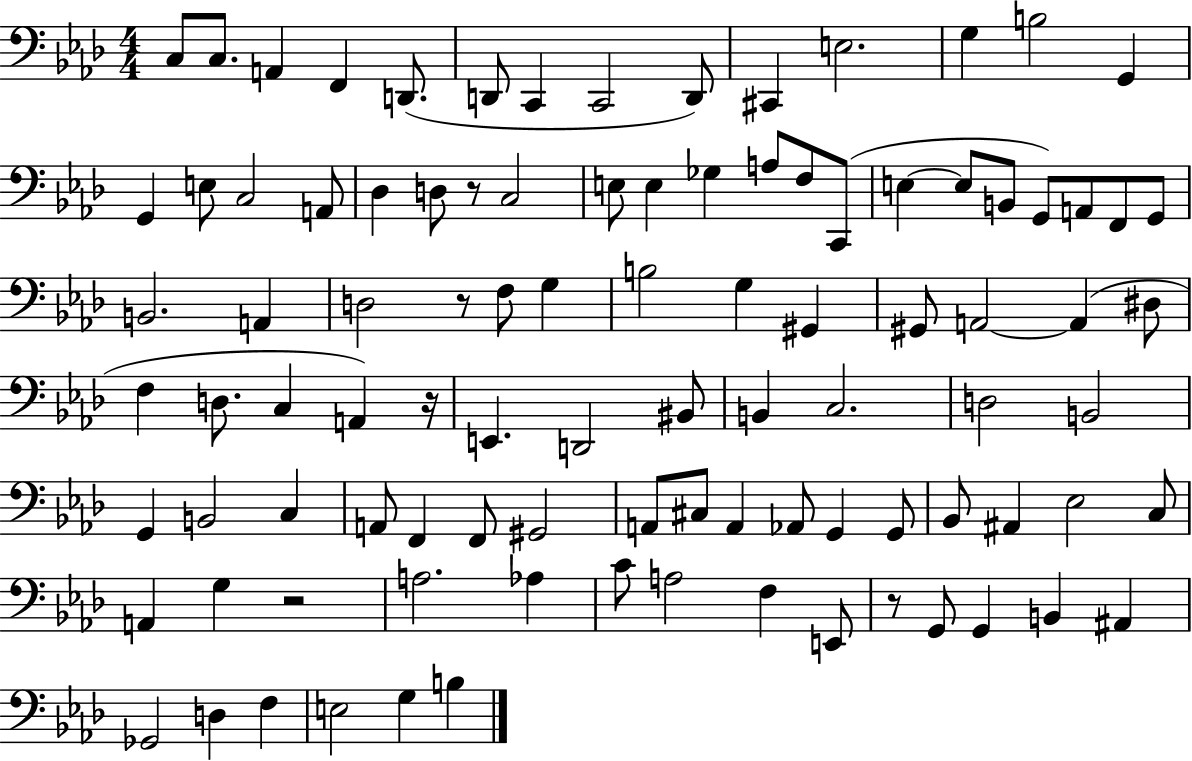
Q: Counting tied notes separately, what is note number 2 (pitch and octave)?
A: C3